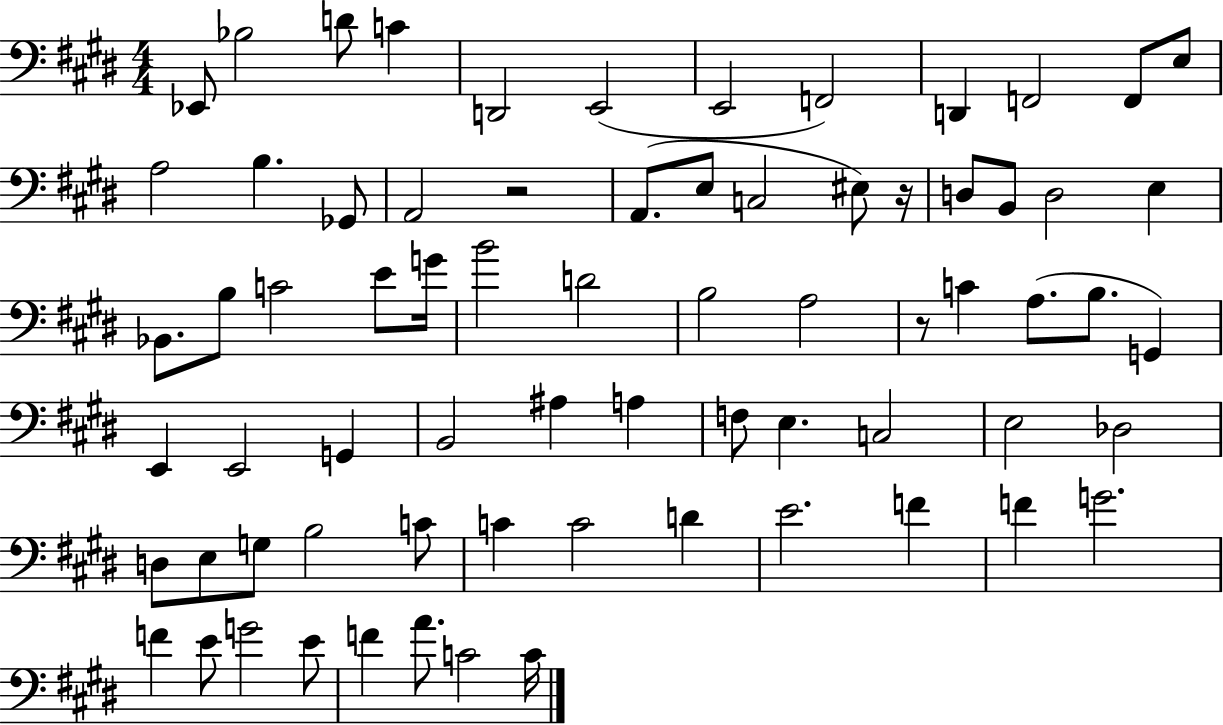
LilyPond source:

{
  \clef bass
  \numericTimeSignature
  \time 4/4
  \key e \major
  ees,8 bes2 d'8 c'4 | d,2 e,2( | e,2 f,2) | d,4 f,2 f,8 e8 | \break a2 b4. ges,8 | a,2 r2 | a,8.( e8 c2 eis8) r16 | d8 b,8 d2 e4 | \break bes,8. b8 c'2 e'8 g'16 | b'2 d'2 | b2 a2 | r8 c'4 a8.( b8. g,4) | \break e,4 e,2 g,4 | b,2 ais4 a4 | f8 e4. c2 | e2 des2 | \break d8 e8 g8 b2 c'8 | c'4 c'2 d'4 | e'2. f'4 | f'4 g'2. | \break f'4 e'8 g'2 e'8 | f'4 a'8. c'2 c'16 | \bar "|."
}